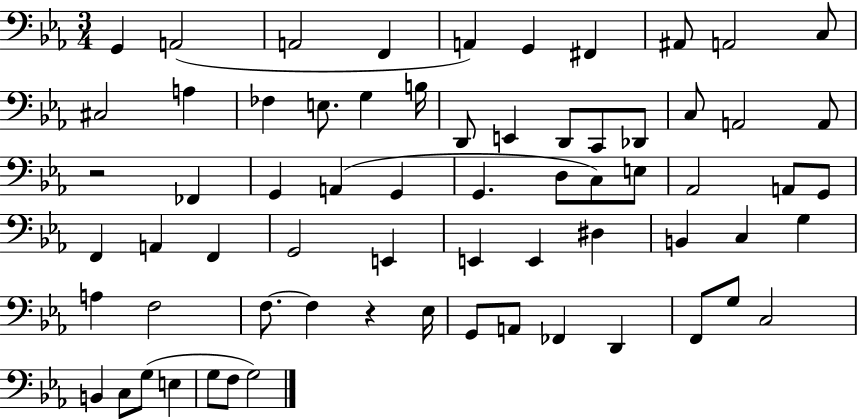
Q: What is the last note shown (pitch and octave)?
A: G3